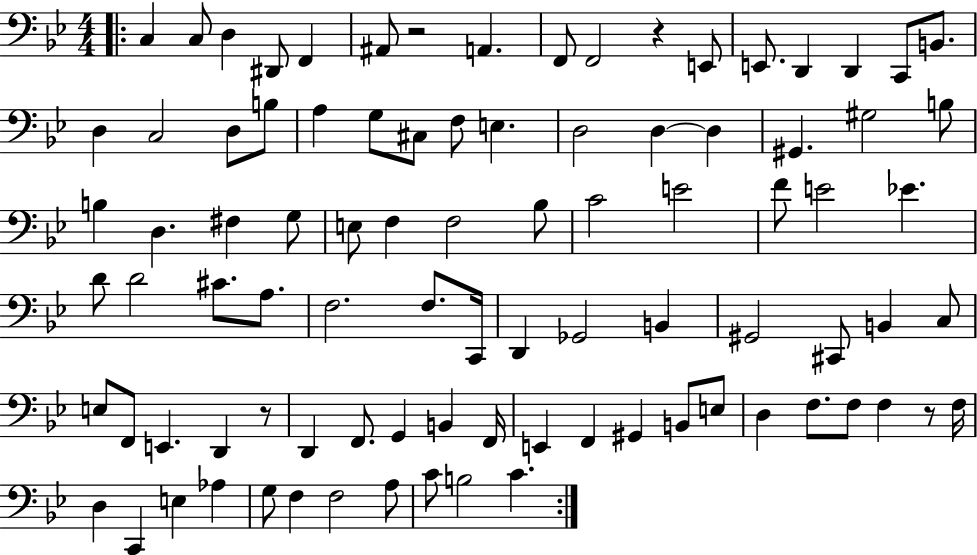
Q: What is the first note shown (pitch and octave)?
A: C3